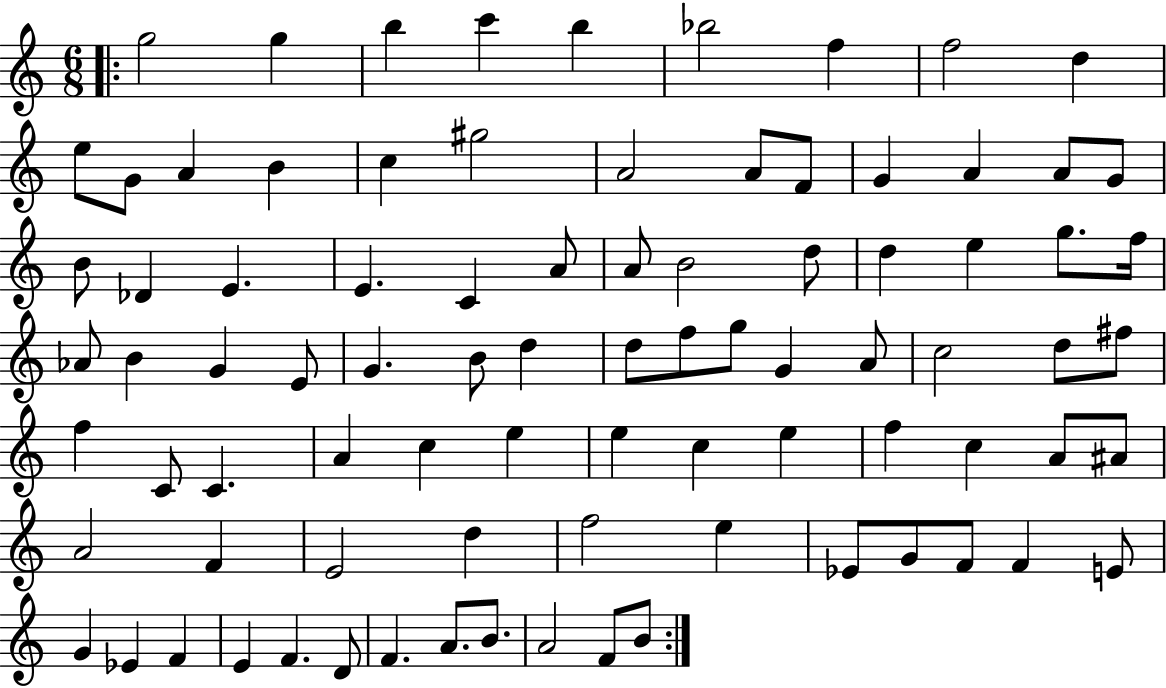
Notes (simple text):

G5/h G5/q B5/q C6/q B5/q Bb5/h F5/q F5/h D5/q E5/e G4/e A4/q B4/q C5/q G#5/h A4/h A4/e F4/e G4/q A4/q A4/e G4/e B4/e Db4/q E4/q. E4/q. C4/q A4/e A4/e B4/h D5/e D5/q E5/q G5/e. F5/s Ab4/e B4/q G4/q E4/e G4/q. B4/e D5/q D5/e F5/e G5/e G4/q A4/e C5/h D5/e F#5/e F5/q C4/e C4/q. A4/q C5/q E5/q E5/q C5/q E5/q F5/q C5/q A4/e A#4/e A4/h F4/q E4/h D5/q F5/h E5/q Eb4/e G4/e F4/e F4/q E4/e G4/q Eb4/q F4/q E4/q F4/q. D4/e F4/q. A4/e. B4/e. A4/h F4/e B4/e